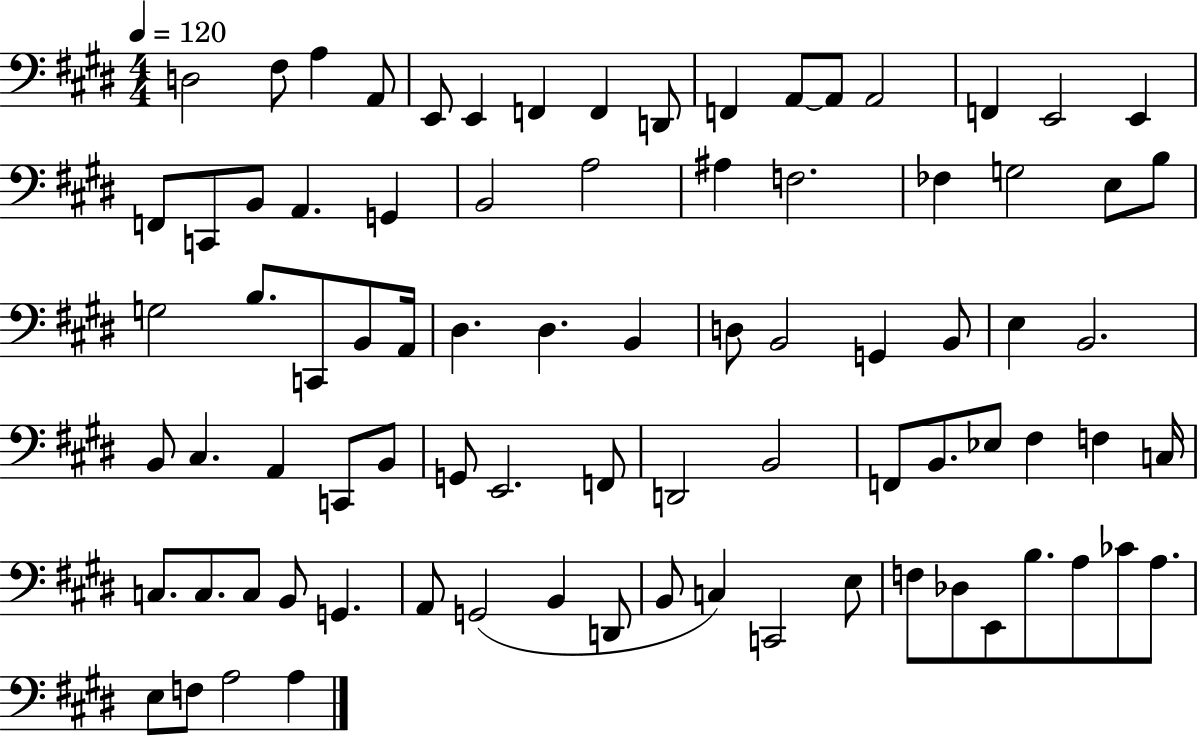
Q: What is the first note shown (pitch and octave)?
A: D3